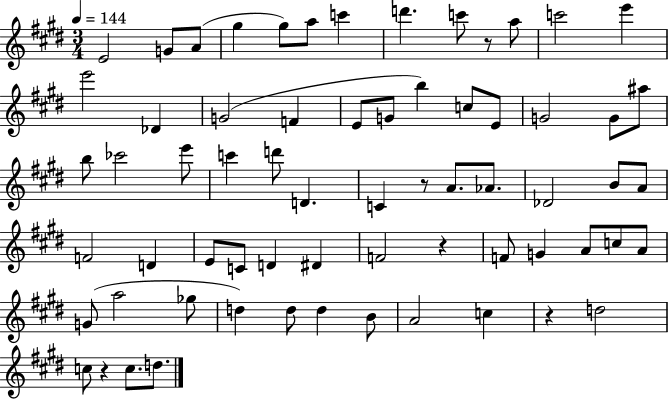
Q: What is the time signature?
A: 3/4